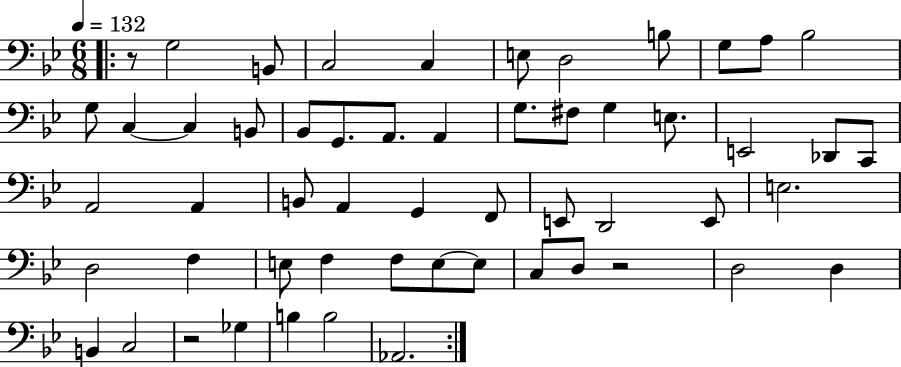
{
  \clef bass
  \numericTimeSignature
  \time 6/8
  \key bes \major
  \tempo 4 = 132
  \repeat volta 2 { \bar ".|:" r8 g2 b,8 | c2 c4 | e8 d2 b8 | g8 a8 bes2 | \break g8 c4~ c4 b,8 | bes,8 g,8. a,8. a,4 | g8. fis8 g4 e8. | e,2 des,8 c,8 | \break a,2 a,4 | b,8 a,4 g,4 f,8 | e,8 d,2 e,8 | e2. | \break d2 f4 | e8 f4 f8 e8~ e8 | c8 d8 r2 | d2 d4 | \break b,4 c2 | r2 ges4 | b4 b2 | aes,2. | \break }
}